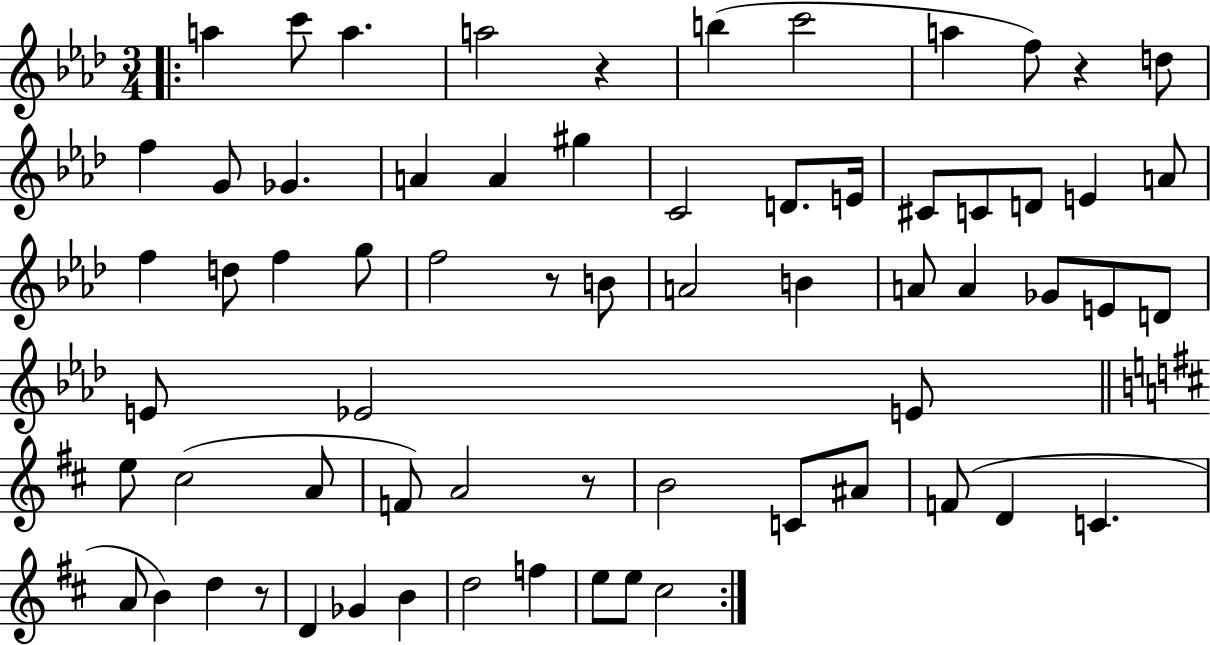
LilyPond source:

{
  \clef treble
  \numericTimeSignature
  \time 3/4
  \key aes \major
  \repeat volta 2 { \bar ".|:" a''4 c'''8 a''4. | a''2 r4 | b''4( c'''2 | a''4 f''8) r4 d''8 | \break f''4 g'8 ges'4. | a'4 a'4 gis''4 | c'2 d'8. e'16 | cis'8 c'8 d'8 e'4 a'8 | \break f''4 d''8 f''4 g''8 | f''2 r8 b'8 | a'2 b'4 | a'8 a'4 ges'8 e'8 d'8 | \break e'8 ees'2 e'8 | \bar "||" \break \key d \major e''8 cis''2( a'8 | f'8) a'2 r8 | b'2 c'8 ais'8 | f'8( d'4 c'4. | \break a'8 b'4) d''4 r8 | d'4 ges'4 b'4 | d''2 f''4 | e''8 e''8 cis''2 | \break }
}